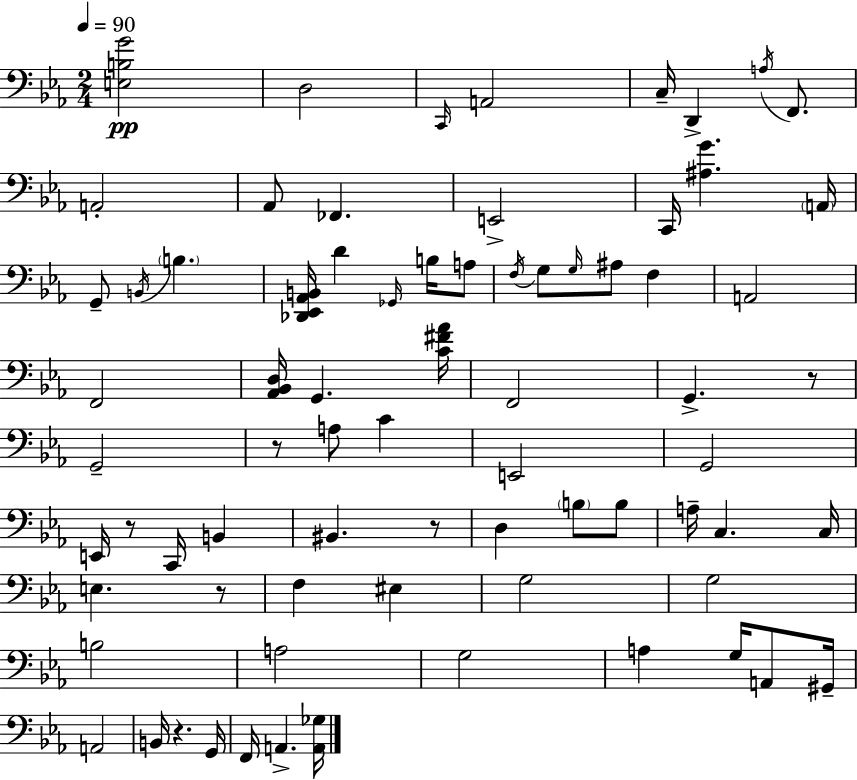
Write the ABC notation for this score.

X:1
T:
M:2/4
L:1/8
Q:1/4=90
K:Cm clef=bass
!pp![=E,=B,G]4 | D,4 | {C,,/2} =A,,4 | !tenuto!C,/2 !accent!D,,2 {/=A,/2} F,,3/2 |
.=A,,4 | A,, _F,,3 | !accent!=E,,4 | C,,/2 [^A,G]3 =A,,/2 |
!tenuto!G,, {/=B,,/2} =B,3 | [_D,,E,,A,,=B,,]/2 =D2 {_G,,/2} =B,/2 =A, | {/F,/2} G, {G,/2} ^A, F,2 | =A,,4 |
F,,4 | [A,,B,,D,]/2 G,,3 [C^FA]/2 | F,,4 | !accent!G,,3 z |
!tenuto!G,,4 | z =A, C2 | =E,,4 | G,,4 |
=E,,/2 z C,,/2 =B,,2 | ^B,,3 z | D,2 =B, =B, | !tenuto!=A,/2 C,3 C,/2 |
=E,3 z | F,2 ^E,2 | G,4 | G,4 |
=B,4 | =A,4 | G,4 | =A,2 G,/2 =A,, !tenuto!^G,,/2 |
=A,,4 | =B,,/2 z3 G,,/2 | F,,/2 !accent!=A,,3 [=A,,_G,]/2 |]